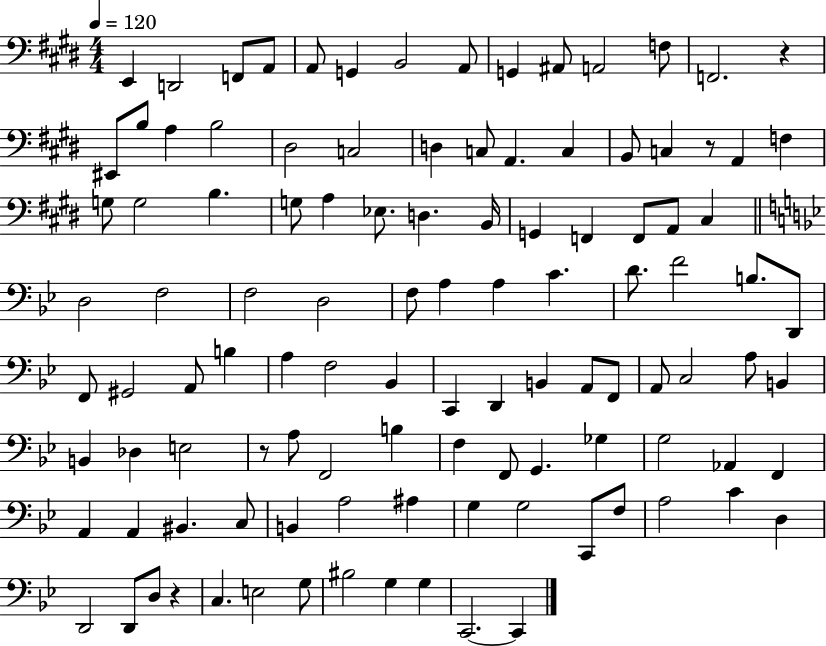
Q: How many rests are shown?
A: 4